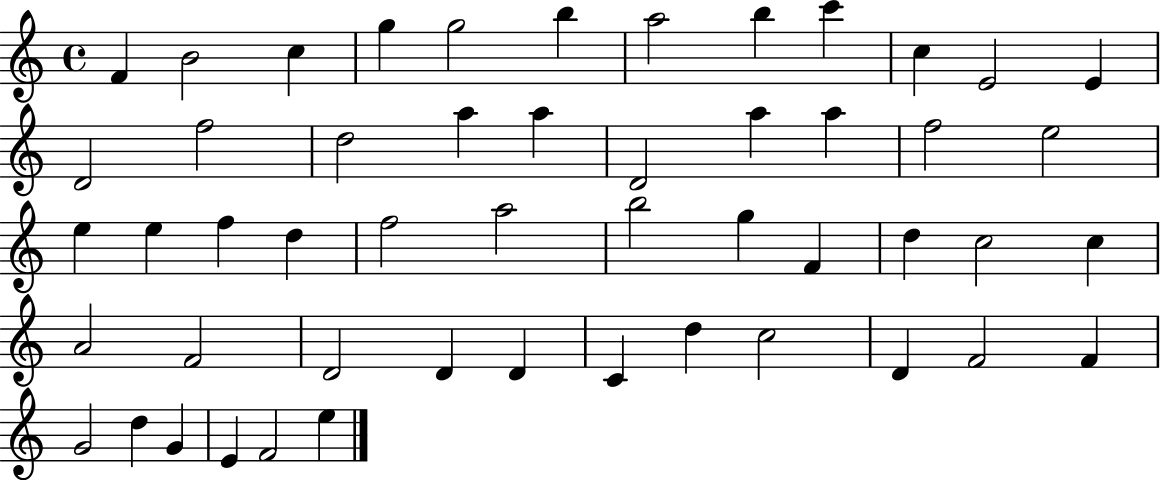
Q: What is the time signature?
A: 4/4